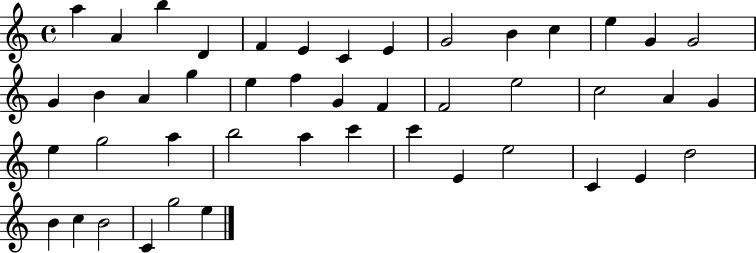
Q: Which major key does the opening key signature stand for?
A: C major